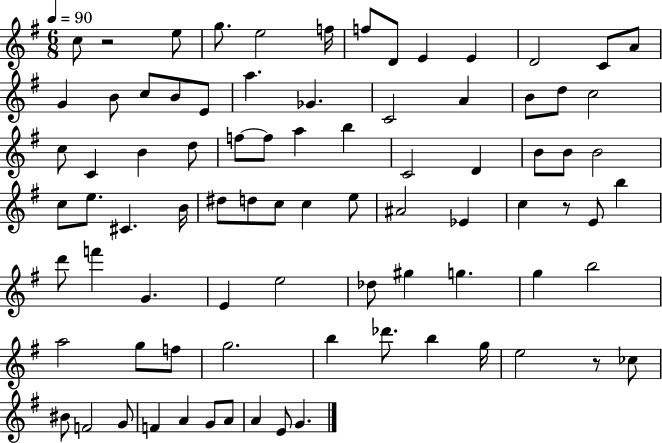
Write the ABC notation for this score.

X:1
T:
M:6/8
L:1/8
Q:1/4=90
K:G
c z4 e | g3/2 e4 =f/2 | =f D E2 E2 | D4 C A |
G2 B c B E | a3 _G3 | C4 A2 | B d c4 |
c C2 B2 d | =f- =f a2 b2 | C4 D2 | B B B4 |
c e3/2 ^C3 B/2 | ^d =d c c2 e | ^A4 _E2 | c2 z E b2 |
d' =f'2 G3 | E2 e4 | _d ^g2 =g3 | g2 b4 |
a4 g =f | g6 | b2 _d'3/2 b2 g/2 | e4 z _c |
^B =F4 G | =F2 A2 G A | A2 E G3 |]